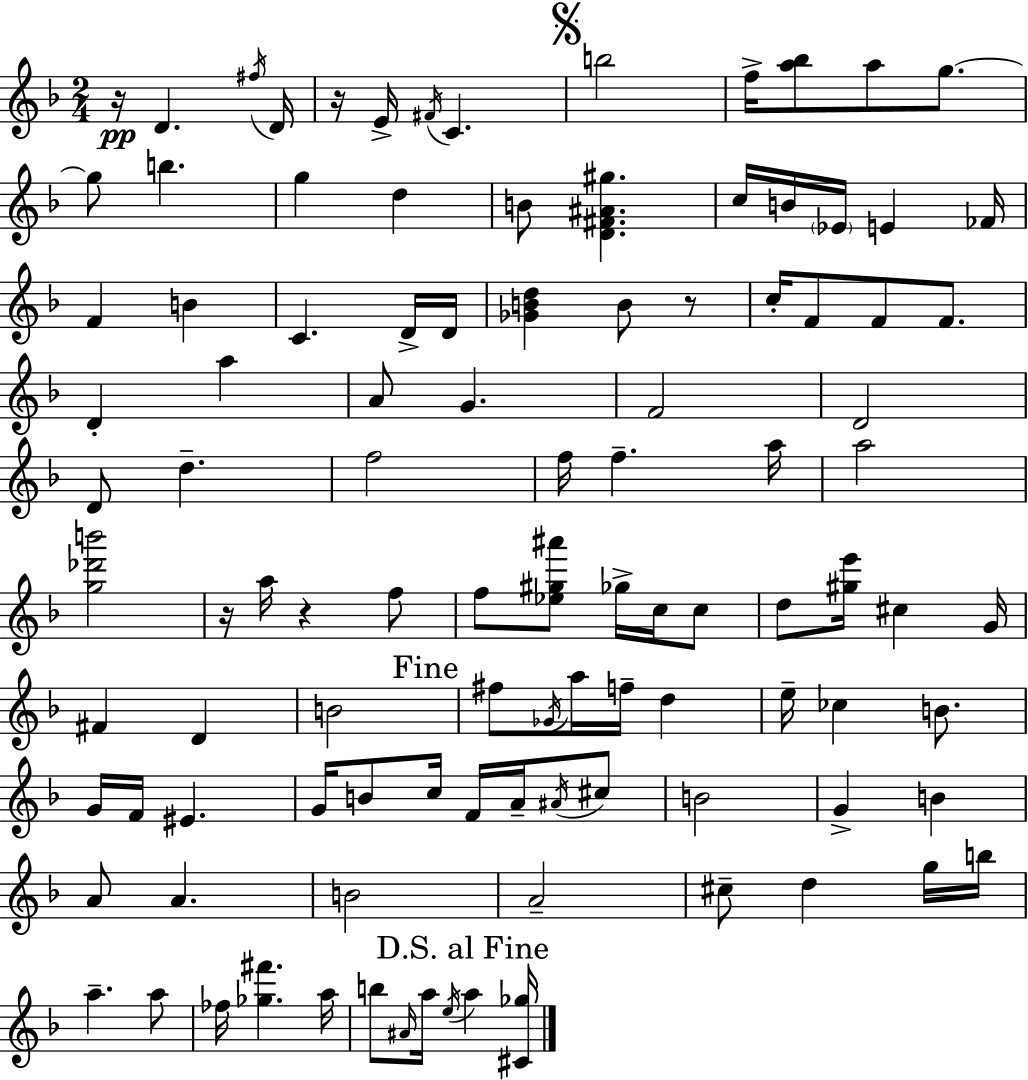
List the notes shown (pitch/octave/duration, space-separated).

R/s D4/q. {F#5/s} D4/s R/s E4/s {F#4/s} C4/q. B5/h F5/s [A5,Bb5]/e A5/e G5/e. G5/e B5/q. G5/q D5/q B4/e [D4,F#4,A#4,G#5]/q. C5/s B4/s Eb4/s E4/q Fb4/s F4/q B4/q C4/q. D4/s D4/s [Gb4,B4,D5]/q B4/e R/e C5/s F4/e F4/e F4/e. D4/q A5/q A4/e G4/q. F4/h D4/h D4/e D5/q. F5/h F5/s F5/q. A5/s A5/h [G5,Db6,B6]/h R/s A5/s R/q F5/e F5/e [Eb5,G#5,A#6]/e Gb5/s C5/s C5/e D5/e [G#5,E6]/s C#5/q G4/s F#4/q D4/q B4/h F#5/e {Gb4/s} A5/s F5/s D5/q E5/s Cb5/q B4/e. G4/s F4/s E#4/q. G4/s B4/e C5/s F4/s A4/s {A#4/s} C#5/e B4/h G4/q B4/q A4/e A4/q. B4/h A4/h C#5/e D5/q G5/s B5/s A5/q. A5/e Fb5/s [Gb5,F#6]/q. A5/s B5/e {A#4/s} A5/s {E5/s} A5/q [C#4,Gb5]/s